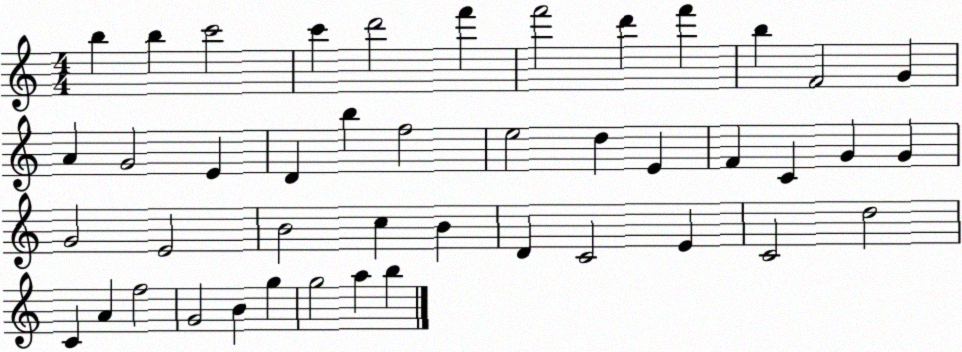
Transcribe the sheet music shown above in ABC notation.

X:1
T:
M:4/4
L:1/8
K:C
b2 b2 c'4 | c'2 d'4 f'2 | f'4 d'2 f'2 | b2 F4 G2 |
A2 G4 E2 | D2 b2 f4 | e4 d2 E2 | F2 C2 G2 G2 |
G4 E4 | B4 c2 B2 | D2 C4 E2 | C4 d4 |
C2 A2 f4 | G4 B2 g2 | g4 a2 b2 |]